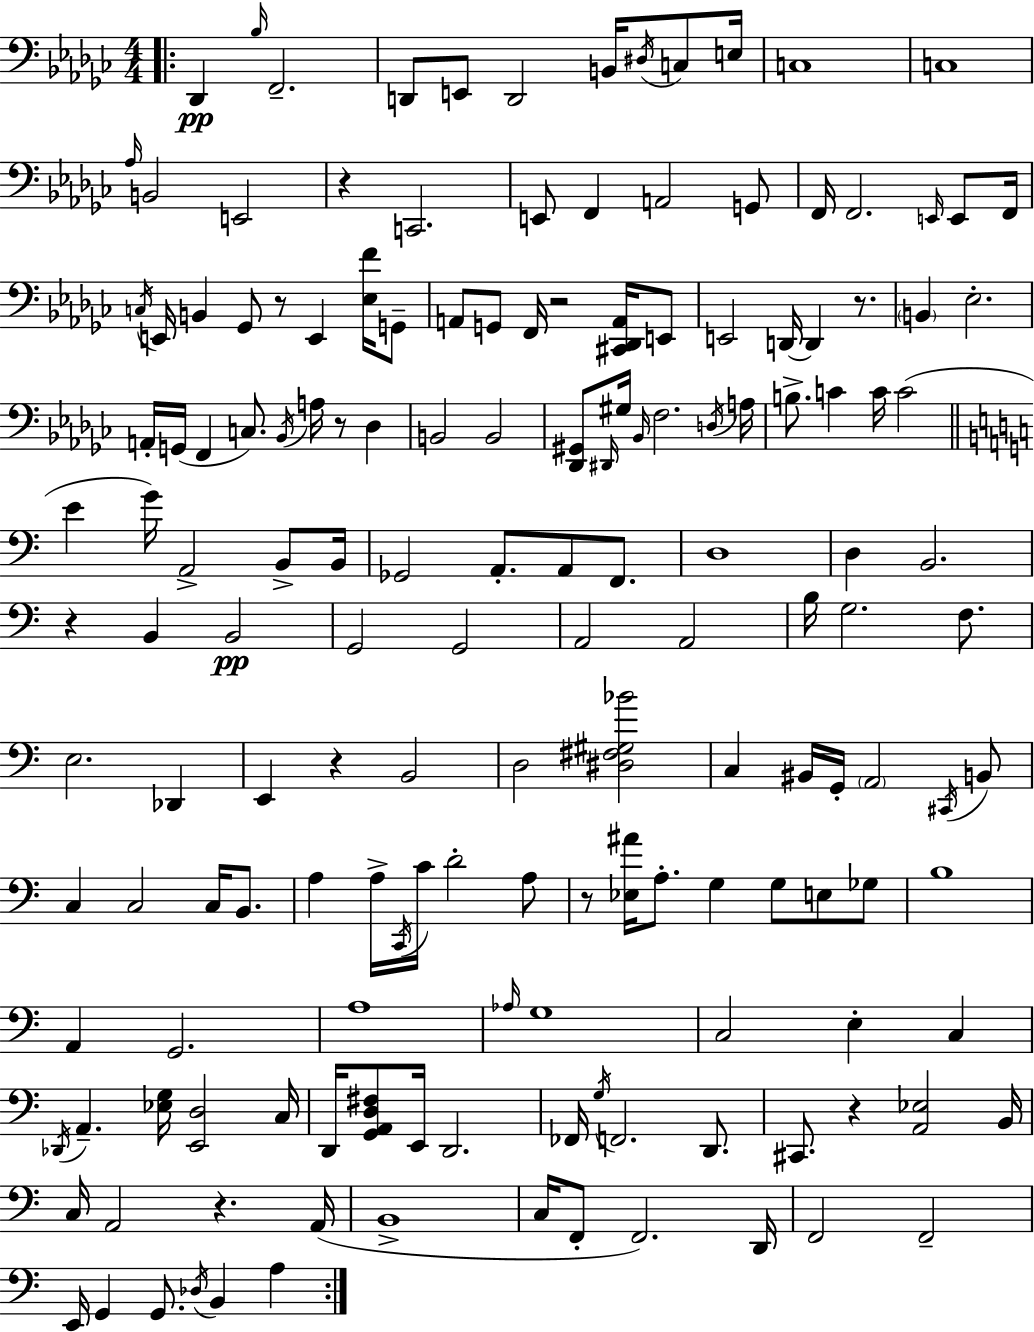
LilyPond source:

{
  \clef bass
  \numericTimeSignature
  \time 4/4
  \key ees \minor
  \repeat volta 2 { \bar ".|:" des,4\pp \grace { bes16 } f,2.-- | d,8 e,8 d,2 b,16 \acciaccatura { dis16 } c8 e16 | c1 | c1 | \break \grace { aes16 } b,2 e,2 | r4 c,2. | e,8 f,4 a,2 g,8 | f,16 f,2. \grace { e,16 } e,8 f,16 | \break \acciaccatura { c16 } e,16 b,4 ges,8 r8 e,4 <ees f'>16 g,8-- | a,8 g,8 f,16 r2 <cis, des, a,>16 e,8 | e,2 d,16~ d,4 r8. | \parenthesize b,4 ees2.-. | \break a,16-. g,16( f,4 c8.) \acciaccatura { bes,16 } a16 r8 des4 | b,2 b,2 | <des, gis,>8 \grace { dis,16 } gis16 \grace { bes,16 } f2. \acciaccatura { d16 } a16 | b8.-> c'4 c'16 c'2( | \break \bar "||" \break \key c \major e'4 g'16) a,2-> b,8-> b,16 | ges,2 a,8.-. a,8 f,8. | d1 | d4 b,2. | \break r4 b,4 b,2\pp | g,2 g,2 | a,2 a,2 | b16 g2. f8. | \break e2. des,4 | e,4 r4 b,2 | d2 <dis fis gis bes'>2 | c4 bis,16 g,16-. \parenthesize a,2 \acciaccatura { cis,16 } b,8 | \break c4 c2 c16 b,8. | a4 a16-> \acciaccatura { c,16 } c'16 d'2-. a8 | r8 <ees ais'>16 a8.-. g4 g8 e8 ges8 | b1 | \break a,4 g,2. | a1 | \grace { aes16 } g1 | c2 e4-. c4 | \break \acciaccatura { des,16 } a,4.-- <ees g>16 <e, d>2 c16 | d,16 <g, a, d fis>8 e,16 d,2. | fes,16 \acciaccatura { g16 } f,2. d,8. | cis,8. r4 <a, ees>2 b,16 | \break c16 a,2 r4. a,16( | b,1-> | c16 f,8-. f,2.) d,16 | f,2 f,2-- | \break e,16 g,4 g,8. \acciaccatura { des16 } b,4 a4 | }
}